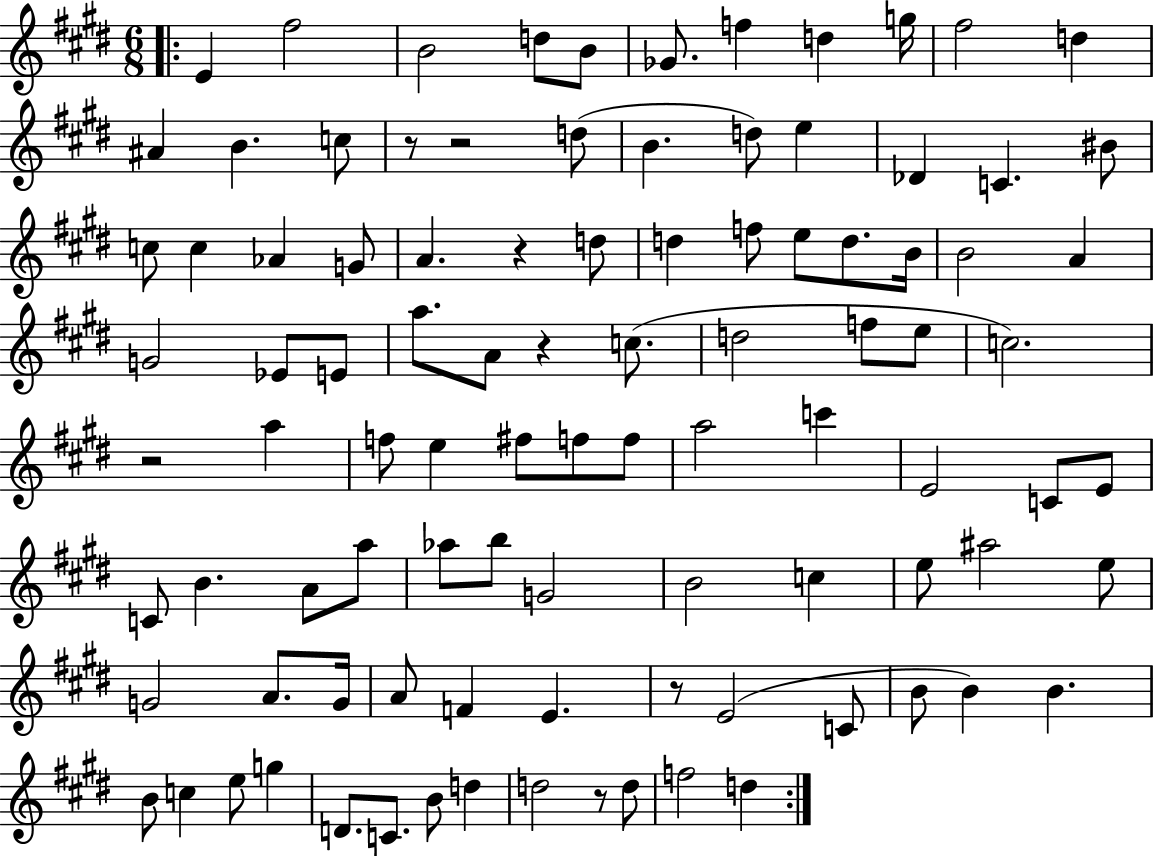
X:1
T:
M:6/8
L:1/8
K:E
|: E2 f4 | B4 =d B | _G3/2 =f2 =d2 =g/2 | f4 =d2 |
^A2 B3 =c | z z4 (=d | B3 =d) e2 | _D2 =C3 ^B |
=c =c2 _A2 =G | A3 z2 =d | =d2 =f e =d3/2 B/2 | B4 A2 |
=G4 _E =E | a3/2 A z2 (=c3/2 | =d4 =f e | =c6) |
z4 a2 | =f e2 ^f =f =f | a4 =c'2 | E4 =C E |
=C B3 A a | _a b =G4 | B4 =c2 | e ^a4 e |
=G4 A3/2 =G/2 | A =F2 E3 | z (E4 =C | B B2) B3 |
B =c2 e =g2 | =D3/2 =C3/2 B =d2 | =d4 z =d | =f4 =d2 :|